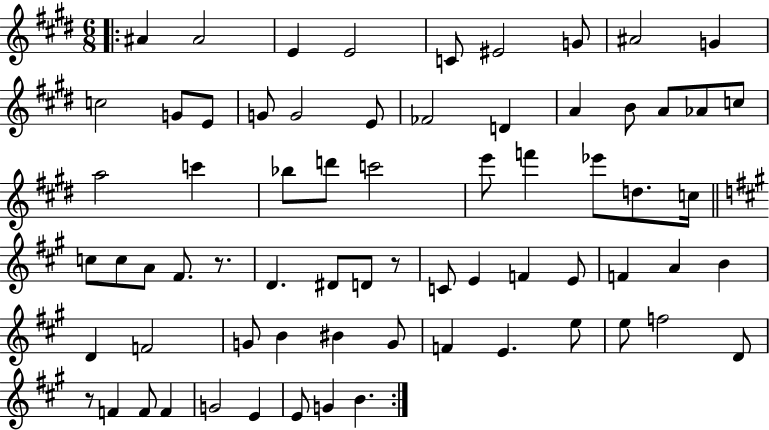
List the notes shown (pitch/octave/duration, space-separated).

A#4/q A#4/h E4/q E4/h C4/e E#4/h G4/e A#4/h G4/q C5/h G4/e E4/e G4/e G4/h E4/e Fb4/h D4/q A4/q B4/e A4/e Ab4/e C5/e A5/h C6/q Bb5/e D6/e C6/h E6/e F6/q Eb6/e D5/e. C5/s C5/e C5/e A4/e F#4/e. R/e. D4/q. D#4/e D4/e R/e C4/e E4/q F4/q E4/e F4/q A4/q B4/q D4/q F4/h G4/e B4/q B#4/q G4/e F4/q E4/q. E5/e E5/e F5/h D4/e R/e F4/q F4/e F4/q G4/h E4/q E4/e G4/q B4/q.